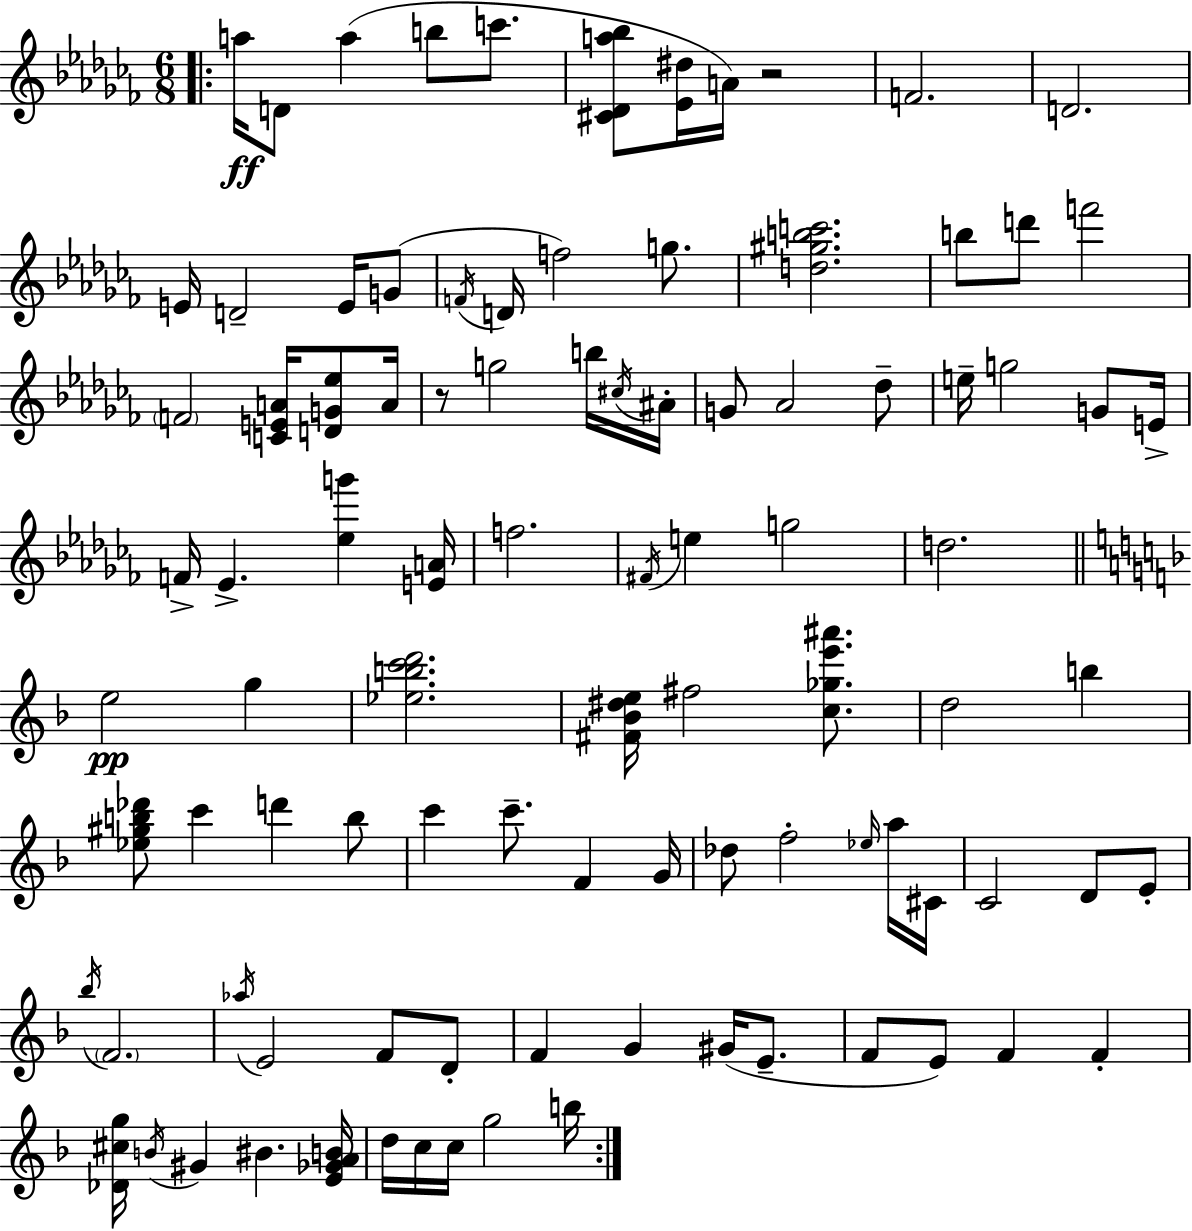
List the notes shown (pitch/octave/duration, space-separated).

A5/s D4/e A5/q B5/e C6/e. [C#4,Db4,A5,Bb5]/e [Eb4,D#5]/s A4/s R/h F4/h. D4/h. E4/s D4/h E4/s G4/e {F4/s} D4/s F5/h G5/e. [D5,G#5,B5,C6]/h. B5/e D6/e F6/h F4/h [C4,E4,A4]/s [D4,G4,Eb5]/e A4/s R/e G5/h B5/s {C#5/s} A#4/s G4/e Ab4/h Db5/e E5/s G5/h G4/e E4/s F4/s Eb4/q. [Eb5,G6]/q [E4,A4]/s F5/h. {F#4/s} E5/q G5/h D5/h. E5/h G5/q [Eb5,B5,C6,D6]/h. [F#4,Bb4,D#5,E5]/s F#5/h [C5,Gb5,E6,A#6]/e. D5/h B5/q [Eb5,G#5,B5,Db6]/e C6/q D6/q B5/e C6/q C6/e. F4/q G4/s Db5/e F5/h {Eb5/s} A5/s C#4/s C4/h D4/e E4/e {Bb5/s} F4/h. {Ab5/s} E4/h F4/e D4/e F4/q G4/q G#4/s E4/e. F4/e E4/e F4/q F4/q [Db4,C#5,G5]/s {B4/s} G#4/q B#4/q. [E4,Gb4,A4,B4]/s D5/s C5/s C5/s G5/h B5/s